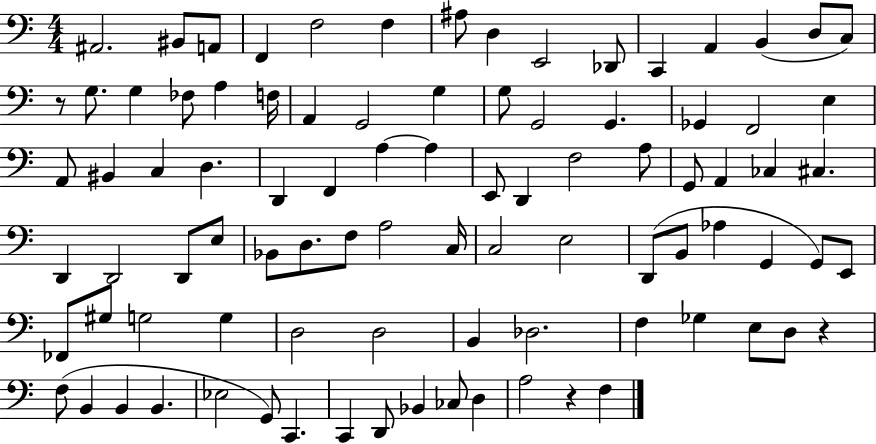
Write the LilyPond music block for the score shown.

{
  \clef bass
  \numericTimeSignature
  \time 4/4
  \key c \major
  ais,2. bis,8 a,8 | f,4 f2 f4 | ais8 d4 e,2 des,8 | c,4 a,4 b,4( d8 c8) | \break r8 g8. g4 fes8 a4 f16 | a,4 g,2 g4 | g8 g,2 g,4. | ges,4 f,2 e4 | \break a,8 bis,4 c4 d4. | d,4 f,4 a4~ a4 | e,8 d,4 f2 a8 | g,8 a,4 ces4 cis4. | \break d,4 d,2 d,8 e8 | bes,8 d8. f8 a2 c16 | c2 e2 | d,8( b,8 aes4 g,4 g,8) e,8 | \break fes,8 gis8 g2 g4 | d2 d2 | b,4 des2. | f4 ges4 e8 d8 r4 | \break f8( b,4 b,4 b,4. | ees2 g,8) c,4. | c,4 d,8 bes,4 ces8 d4 | a2 r4 f4 | \break \bar "|."
}